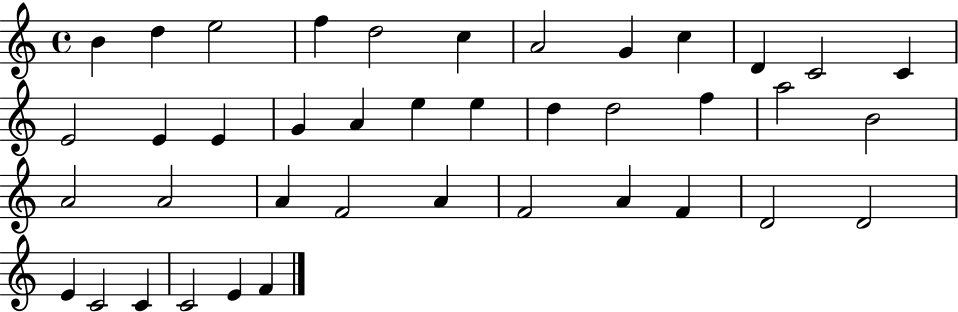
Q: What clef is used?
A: treble